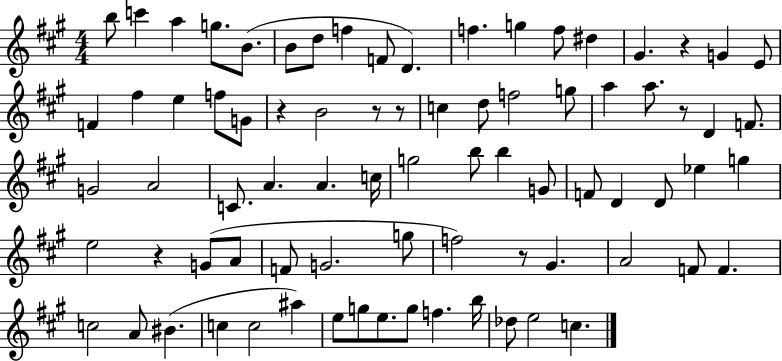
{
  \clef treble
  \numericTimeSignature
  \time 4/4
  \key a \major
  b''8 c'''4 a''4 g''8. b'8.( | b'8 d''8 f''4 f'8 d'4.) | f''4. g''4 f''8 dis''4 | gis'4. r4 g'4 e'8 | \break f'4 fis''4 e''4 f''8 g'8 | r4 b'2 r8 r8 | c''4 d''8 f''2 g''8 | a''4 a''8. r8 d'4 f'8. | \break g'2 a'2 | c'8. a'4. a'4. c''16 | g''2 b''8 b''4 g'8 | f'8 d'4 d'8 ees''4 g''4 | \break e''2 r4 g'8( a'8 | f'8 g'2. g''8 | f''2) r8 gis'4. | a'2 f'8 f'4. | \break c''2 a'8 bis'4.( | c''4 c''2 ais''4) | e''8 g''8 e''8. g''8 f''4. b''16 | des''8 e''2 c''4. | \break \bar "|."
}